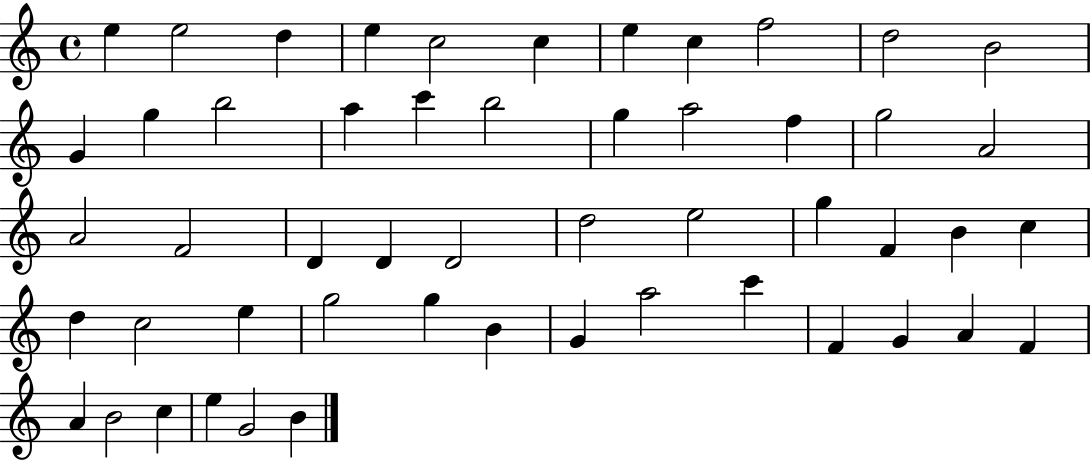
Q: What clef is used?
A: treble